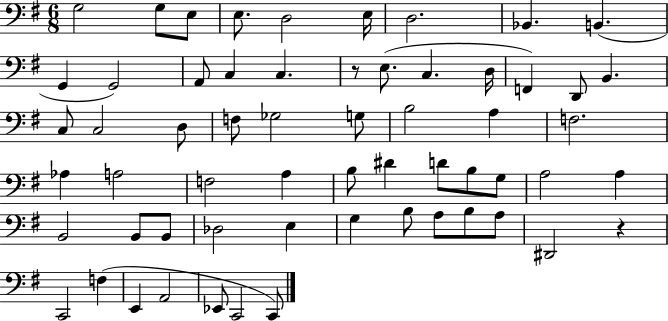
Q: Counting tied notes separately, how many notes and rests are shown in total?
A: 60